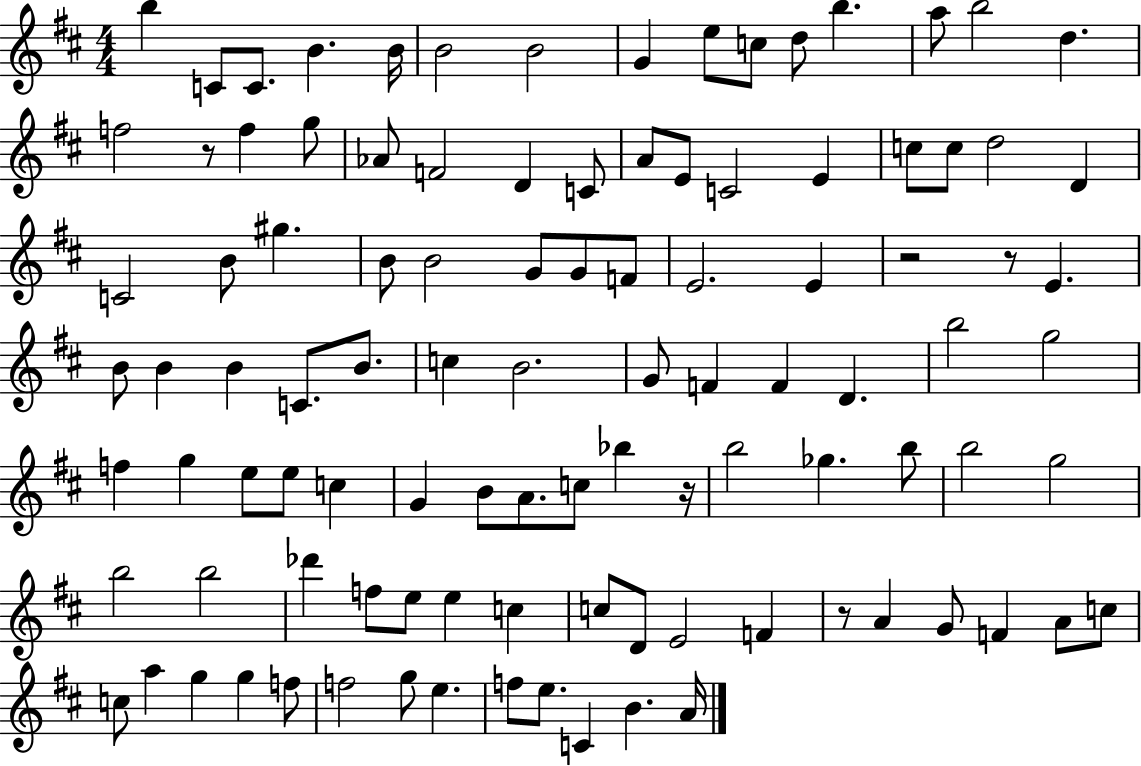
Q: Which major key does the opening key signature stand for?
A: D major